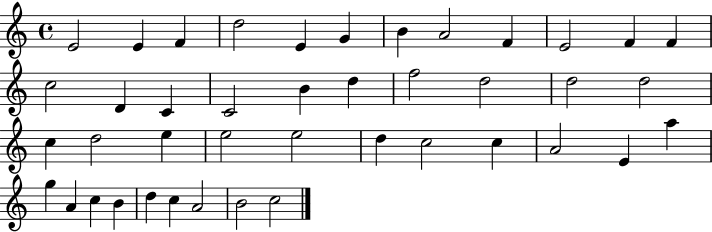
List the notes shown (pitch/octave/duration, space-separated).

E4/h E4/q F4/q D5/h E4/q G4/q B4/q A4/h F4/q E4/h F4/q F4/q C5/h D4/q C4/q C4/h B4/q D5/q F5/h D5/h D5/h D5/h C5/q D5/h E5/q E5/h E5/h D5/q C5/h C5/q A4/h E4/q A5/q G5/q A4/q C5/q B4/q D5/q C5/q A4/h B4/h C5/h